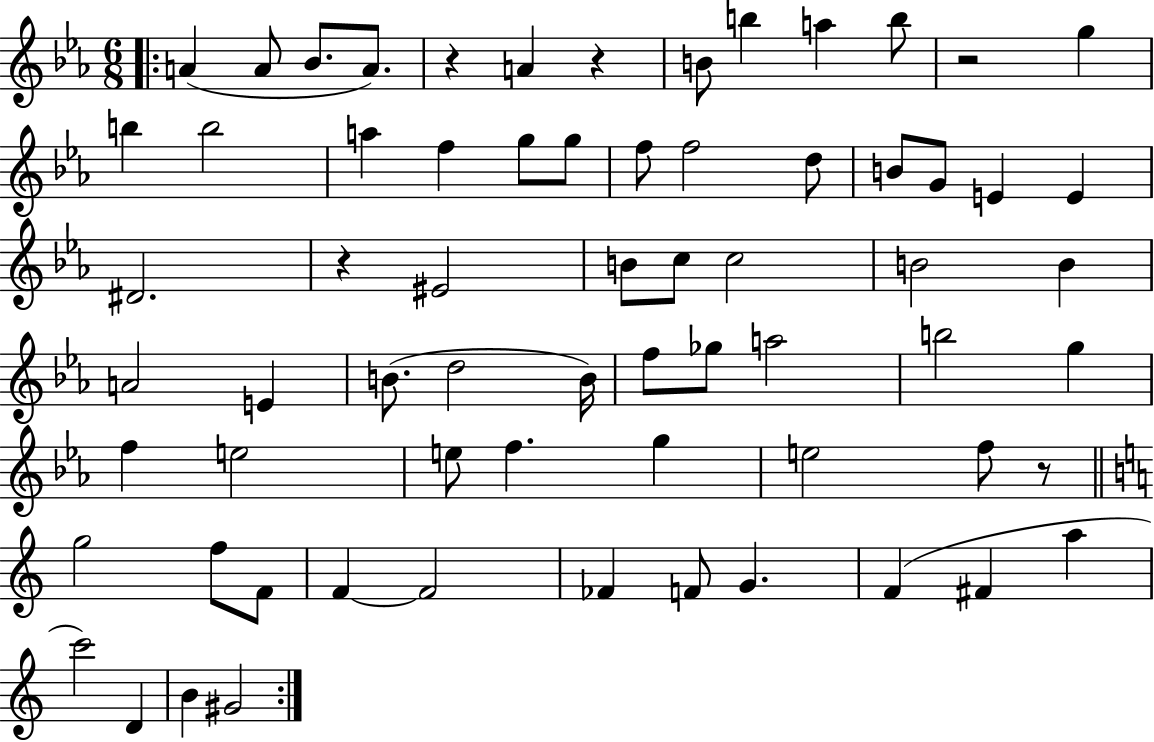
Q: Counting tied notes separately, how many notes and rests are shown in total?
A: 67